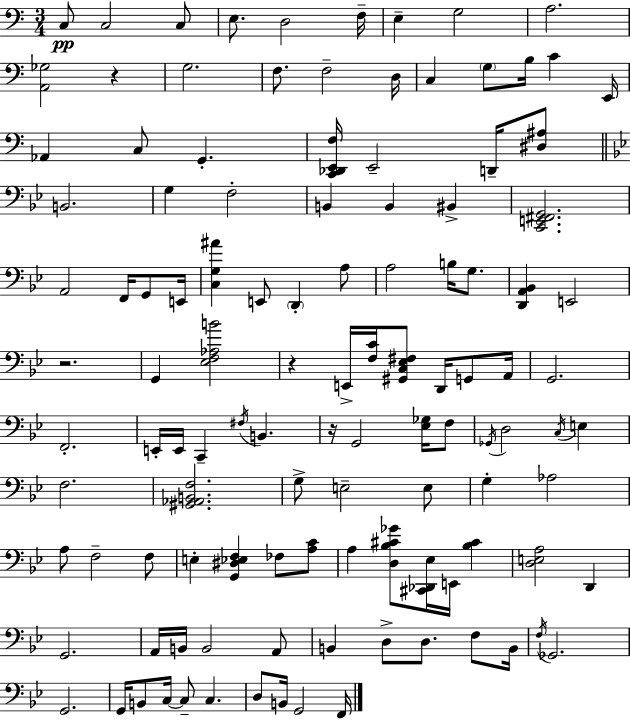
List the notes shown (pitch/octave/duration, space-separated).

C3/e C3/h C3/e E3/e. D3/h F3/s E3/q G3/h A3/h. [A2,Gb3]/h R/q G3/h. F3/e. F3/h D3/s C3/q G3/e B3/s C4/q E2/s Ab2/q C3/e G2/q. [C2,Db2,E2,F3]/s E2/h D2/s [D#3,A#3]/e B2/h. G3/q F3/h B2/q B2/q B#2/q [C2,E2,F#2,G2]/h. A2/h F2/s G2/e E2/s [C3,G3,A#4]/q E2/e D2/q A3/e A3/h B3/s G3/e. [D2,A2,Bb2]/q E2/h R/h. G2/q [Eb3,F3,Ab3,B4]/h R/q E2/s [F3,C4]/s [G#2,C3,Eb3,F#3]/e D2/s G2/e A2/s G2/h. F2/h. E2/s E2/s C2/q {F#3/s} B2/q. R/s G2/h [Eb3,Gb3]/s F3/e {Gb2/s} D3/h {C3/s} E3/q F3/h. [G#2,Ab2,B2,F3]/h. G3/e E3/h E3/e G3/q Ab3/h A3/e F3/h F3/e E3/q [G2,D#3,Eb3,F3]/q Fb3/e [A3,C4]/e A3/q [D3,Bb3,C#4,Gb4]/e [C#2,Db2,Eb3]/s E2/s [Bb3,C#4]/q [D3,E3,A3]/h D2/q G2/h. A2/s B2/s B2/h A2/e B2/q D3/e D3/e. F3/e B2/s {F3/s} Gb2/h. G2/h. G2/s B2/e C3/s C3/e C3/q. D3/e B2/s G2/h F2/s